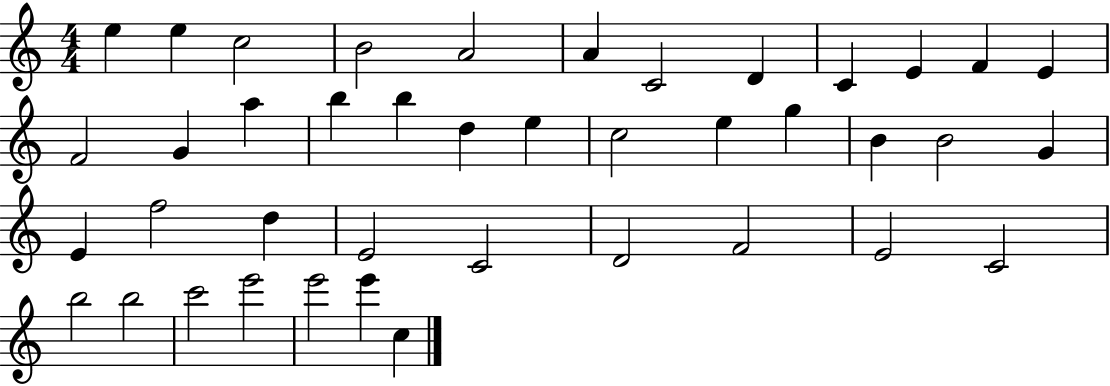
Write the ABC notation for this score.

X:1
T:
M:4/4
L:1/8
K:C
e2 e2 c4 | B4 A4 | A2 C4 D2 | C2 E2 F2 E2 |
F4 G2 a2 | b2 b2 d2 e2 | c4 e2 g2 | B2 B4 G2 |
E2 f4 d2 | E4 C4 | D4 F4 | E4 C4 |
b4 b4 | c'4 e'4 | e'4 e'2 c2 |]